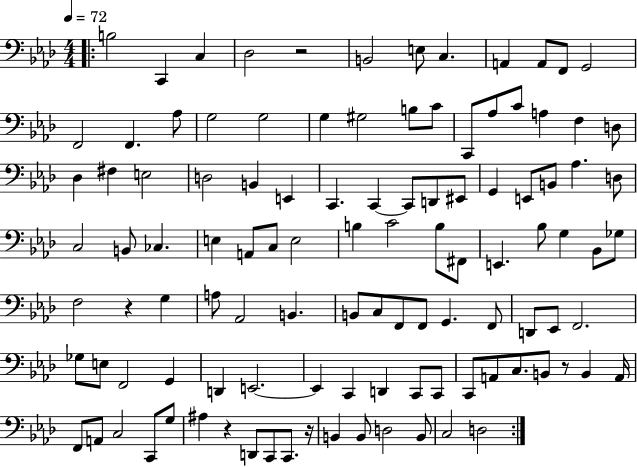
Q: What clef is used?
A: bass